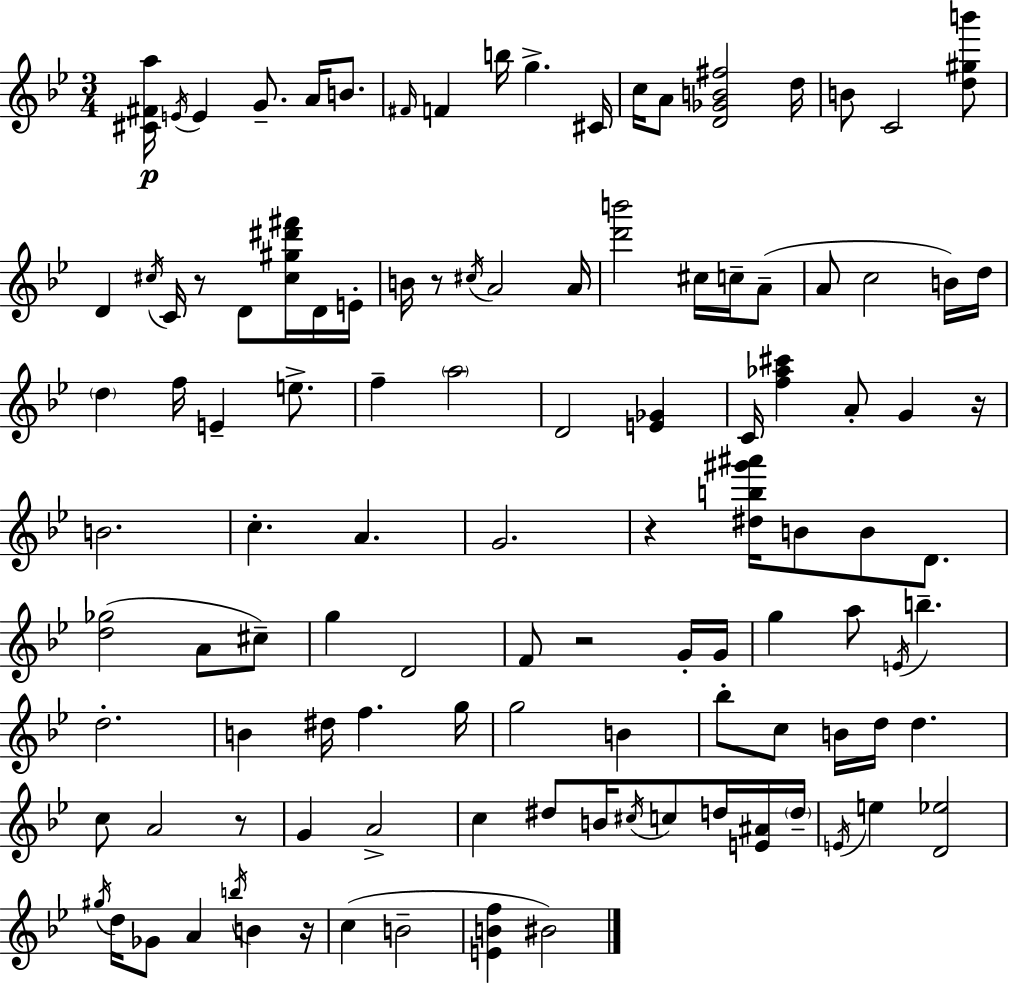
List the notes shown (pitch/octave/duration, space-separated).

[C#4,F#4,A5]/s {E4/s} E4/q G4/e. A4/s B4/e. {F#4/s} F4/q B5/s G5/q. C#4/s C5/s A4/e [D4,Gb4,B4,F#5]/h D5/s B4/e C4/h [D5,G#5,B6]/e D4/q {C#5/s} C4/s R/e D4/e [C#5,G#5,D#6,F#6]/s D4/s E4/s B4/s R/e {C#5/s} A4/h A4/s [D6,B6]/h C#5/s C5/s A4/e A4/e C5/h B4/s D5/s D5/q F5/s E4/q E5/e. F5/q A5/h D4/h [E4,Gb4]/q C4/s [F5,Ab5,C#6]/q A4/e G4/q R/s B4/h. C5/q. A4/q. G4/h. R/q [D#5,B5,G#6,A#6]/s B4/e B4/e D4/e. [D5,Gb5]/h A4/e C#5/e G5/q D4/h F4/e R/h G4/s G4/s G5/q A5/e {E4/s} B5/q. D5/h. B4/q D#5/s F5/q. G5/s G5/h B4/q Bb5/e C5/e B4/s D5/s D5/q. C5/e A4/h R/e G4/q A4/h C5/q D#5/e B4/s {C#5/s} C5/e D5/s [E4,A#4]/s D5/s {E4/s} E5/q [D4,Eb5]/h {G#5/s} D5/s Gb4/e A4/q {B5/s} B4/q R/s C5/q B4/h [E4,B4,F5]/q B#4/h